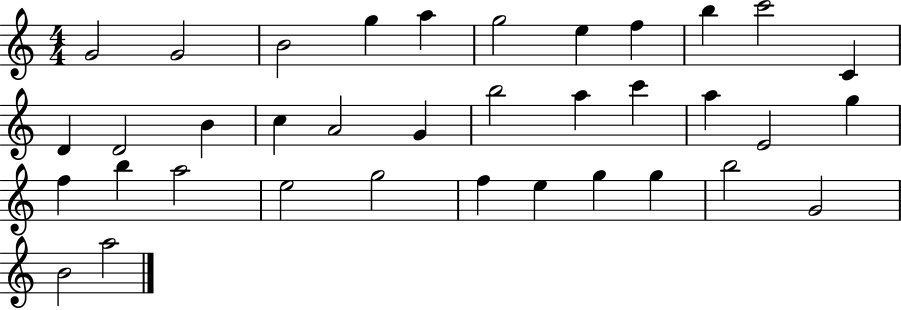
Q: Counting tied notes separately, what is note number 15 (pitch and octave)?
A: C5